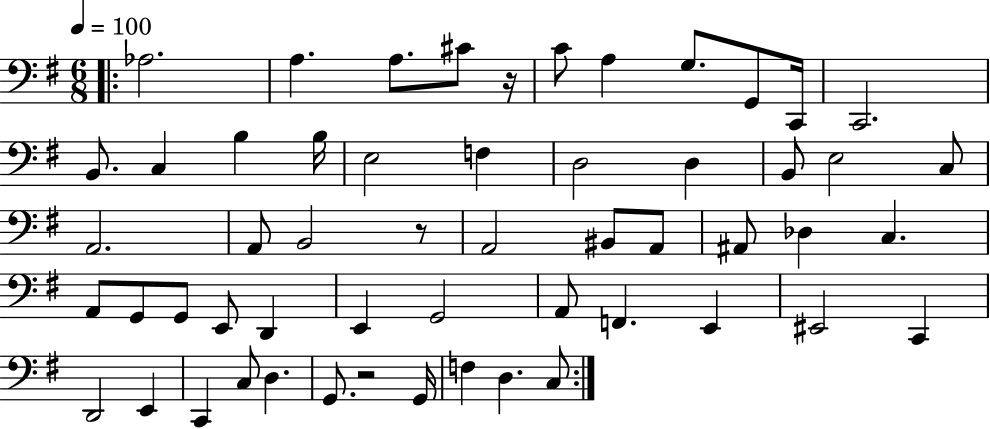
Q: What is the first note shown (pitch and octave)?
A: Ab3